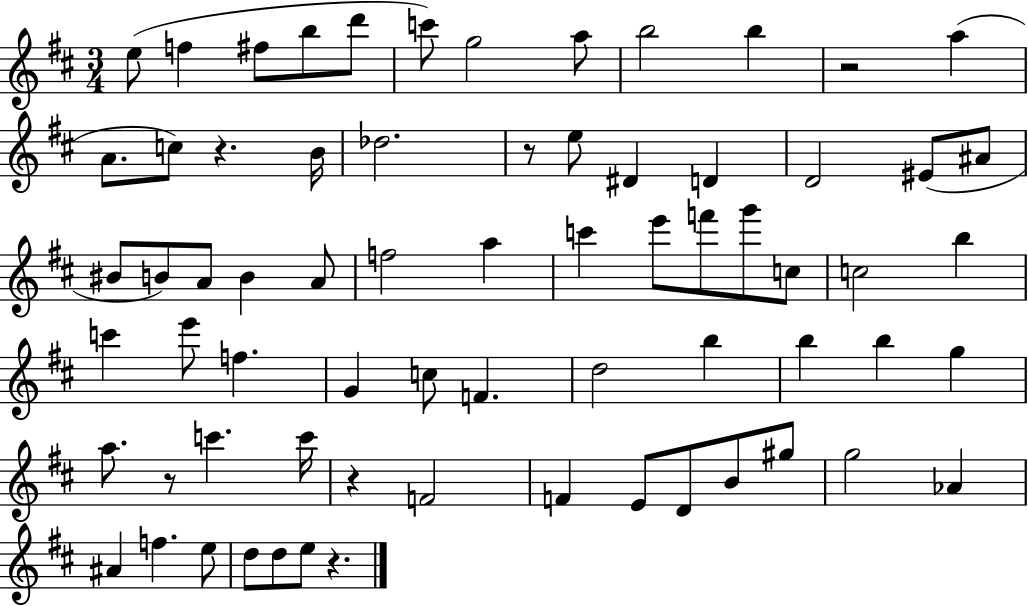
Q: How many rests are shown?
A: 6